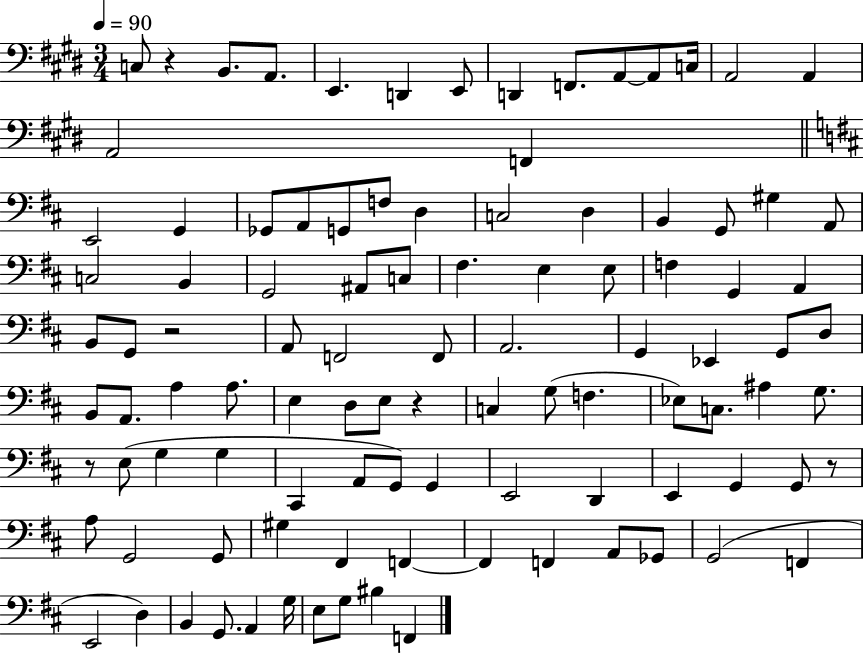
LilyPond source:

{
  \clef bass
  \numericTimeSignature
  \time 3/4
  \key e \major
  \tempo 4 = 90
  c8 r4 b,8. a,8. | e,4. d,4 e,8 | d,4 f,8. a,8~ a,8 c16 | a,2 a,4 | \break a,2 f,4 | \bar "||" \break \key d \major e,2 g,4 | ges,8 a,8 g,8 f8 d4 | c2 d4 | b,4 g,8 gis4 a,8 | \break c2 b,4 | g,2 ais,8 c8 | fis4. e4 e8 | f4 g,4 a,4 | \break b,8 g,8 r2 | a,8 f,2 f,8 | a,2. | g,4 ees,4 g,8 d8 | \break b,8 a,8. a4 a8. | e4 d8 e8 r4 | c4 g8( f4. | ees8) c8. ais4 g8. | \break r8 e8( g4 g4 | cis,4 a,8 g,8) g,4 | e,2 d,4 | e,4 g,4 g,8 r8 | \break a8 g,2 g,8 | gis4 fis,4 f,4~ | f,4 f,4 a,8 ges,8 | g,2( f,4 | \break e,2 d4) | b,4 g,8. a,4 g16 | e8 g8 bis4 f,4 | \bar "|."
}